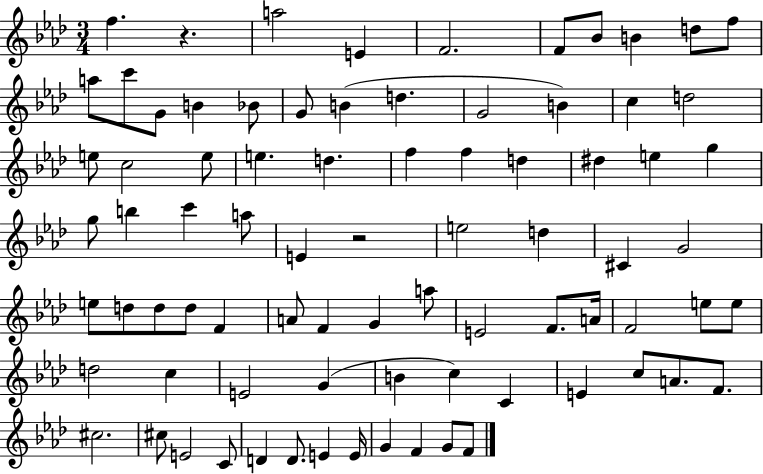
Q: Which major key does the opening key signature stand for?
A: Ab major